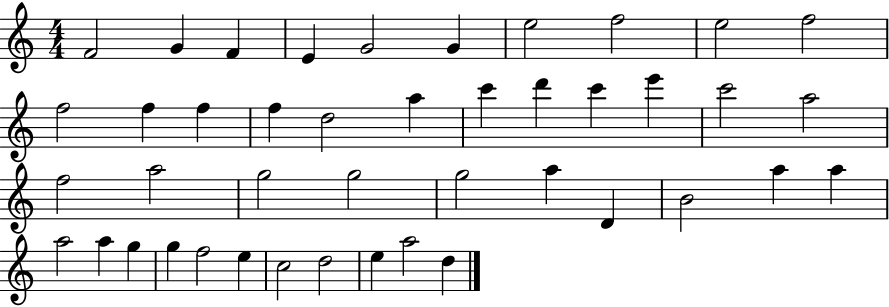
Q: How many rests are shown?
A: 0